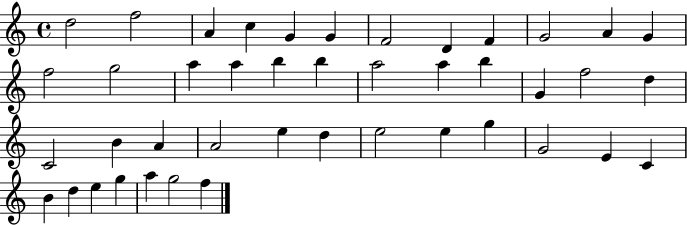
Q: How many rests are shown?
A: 0